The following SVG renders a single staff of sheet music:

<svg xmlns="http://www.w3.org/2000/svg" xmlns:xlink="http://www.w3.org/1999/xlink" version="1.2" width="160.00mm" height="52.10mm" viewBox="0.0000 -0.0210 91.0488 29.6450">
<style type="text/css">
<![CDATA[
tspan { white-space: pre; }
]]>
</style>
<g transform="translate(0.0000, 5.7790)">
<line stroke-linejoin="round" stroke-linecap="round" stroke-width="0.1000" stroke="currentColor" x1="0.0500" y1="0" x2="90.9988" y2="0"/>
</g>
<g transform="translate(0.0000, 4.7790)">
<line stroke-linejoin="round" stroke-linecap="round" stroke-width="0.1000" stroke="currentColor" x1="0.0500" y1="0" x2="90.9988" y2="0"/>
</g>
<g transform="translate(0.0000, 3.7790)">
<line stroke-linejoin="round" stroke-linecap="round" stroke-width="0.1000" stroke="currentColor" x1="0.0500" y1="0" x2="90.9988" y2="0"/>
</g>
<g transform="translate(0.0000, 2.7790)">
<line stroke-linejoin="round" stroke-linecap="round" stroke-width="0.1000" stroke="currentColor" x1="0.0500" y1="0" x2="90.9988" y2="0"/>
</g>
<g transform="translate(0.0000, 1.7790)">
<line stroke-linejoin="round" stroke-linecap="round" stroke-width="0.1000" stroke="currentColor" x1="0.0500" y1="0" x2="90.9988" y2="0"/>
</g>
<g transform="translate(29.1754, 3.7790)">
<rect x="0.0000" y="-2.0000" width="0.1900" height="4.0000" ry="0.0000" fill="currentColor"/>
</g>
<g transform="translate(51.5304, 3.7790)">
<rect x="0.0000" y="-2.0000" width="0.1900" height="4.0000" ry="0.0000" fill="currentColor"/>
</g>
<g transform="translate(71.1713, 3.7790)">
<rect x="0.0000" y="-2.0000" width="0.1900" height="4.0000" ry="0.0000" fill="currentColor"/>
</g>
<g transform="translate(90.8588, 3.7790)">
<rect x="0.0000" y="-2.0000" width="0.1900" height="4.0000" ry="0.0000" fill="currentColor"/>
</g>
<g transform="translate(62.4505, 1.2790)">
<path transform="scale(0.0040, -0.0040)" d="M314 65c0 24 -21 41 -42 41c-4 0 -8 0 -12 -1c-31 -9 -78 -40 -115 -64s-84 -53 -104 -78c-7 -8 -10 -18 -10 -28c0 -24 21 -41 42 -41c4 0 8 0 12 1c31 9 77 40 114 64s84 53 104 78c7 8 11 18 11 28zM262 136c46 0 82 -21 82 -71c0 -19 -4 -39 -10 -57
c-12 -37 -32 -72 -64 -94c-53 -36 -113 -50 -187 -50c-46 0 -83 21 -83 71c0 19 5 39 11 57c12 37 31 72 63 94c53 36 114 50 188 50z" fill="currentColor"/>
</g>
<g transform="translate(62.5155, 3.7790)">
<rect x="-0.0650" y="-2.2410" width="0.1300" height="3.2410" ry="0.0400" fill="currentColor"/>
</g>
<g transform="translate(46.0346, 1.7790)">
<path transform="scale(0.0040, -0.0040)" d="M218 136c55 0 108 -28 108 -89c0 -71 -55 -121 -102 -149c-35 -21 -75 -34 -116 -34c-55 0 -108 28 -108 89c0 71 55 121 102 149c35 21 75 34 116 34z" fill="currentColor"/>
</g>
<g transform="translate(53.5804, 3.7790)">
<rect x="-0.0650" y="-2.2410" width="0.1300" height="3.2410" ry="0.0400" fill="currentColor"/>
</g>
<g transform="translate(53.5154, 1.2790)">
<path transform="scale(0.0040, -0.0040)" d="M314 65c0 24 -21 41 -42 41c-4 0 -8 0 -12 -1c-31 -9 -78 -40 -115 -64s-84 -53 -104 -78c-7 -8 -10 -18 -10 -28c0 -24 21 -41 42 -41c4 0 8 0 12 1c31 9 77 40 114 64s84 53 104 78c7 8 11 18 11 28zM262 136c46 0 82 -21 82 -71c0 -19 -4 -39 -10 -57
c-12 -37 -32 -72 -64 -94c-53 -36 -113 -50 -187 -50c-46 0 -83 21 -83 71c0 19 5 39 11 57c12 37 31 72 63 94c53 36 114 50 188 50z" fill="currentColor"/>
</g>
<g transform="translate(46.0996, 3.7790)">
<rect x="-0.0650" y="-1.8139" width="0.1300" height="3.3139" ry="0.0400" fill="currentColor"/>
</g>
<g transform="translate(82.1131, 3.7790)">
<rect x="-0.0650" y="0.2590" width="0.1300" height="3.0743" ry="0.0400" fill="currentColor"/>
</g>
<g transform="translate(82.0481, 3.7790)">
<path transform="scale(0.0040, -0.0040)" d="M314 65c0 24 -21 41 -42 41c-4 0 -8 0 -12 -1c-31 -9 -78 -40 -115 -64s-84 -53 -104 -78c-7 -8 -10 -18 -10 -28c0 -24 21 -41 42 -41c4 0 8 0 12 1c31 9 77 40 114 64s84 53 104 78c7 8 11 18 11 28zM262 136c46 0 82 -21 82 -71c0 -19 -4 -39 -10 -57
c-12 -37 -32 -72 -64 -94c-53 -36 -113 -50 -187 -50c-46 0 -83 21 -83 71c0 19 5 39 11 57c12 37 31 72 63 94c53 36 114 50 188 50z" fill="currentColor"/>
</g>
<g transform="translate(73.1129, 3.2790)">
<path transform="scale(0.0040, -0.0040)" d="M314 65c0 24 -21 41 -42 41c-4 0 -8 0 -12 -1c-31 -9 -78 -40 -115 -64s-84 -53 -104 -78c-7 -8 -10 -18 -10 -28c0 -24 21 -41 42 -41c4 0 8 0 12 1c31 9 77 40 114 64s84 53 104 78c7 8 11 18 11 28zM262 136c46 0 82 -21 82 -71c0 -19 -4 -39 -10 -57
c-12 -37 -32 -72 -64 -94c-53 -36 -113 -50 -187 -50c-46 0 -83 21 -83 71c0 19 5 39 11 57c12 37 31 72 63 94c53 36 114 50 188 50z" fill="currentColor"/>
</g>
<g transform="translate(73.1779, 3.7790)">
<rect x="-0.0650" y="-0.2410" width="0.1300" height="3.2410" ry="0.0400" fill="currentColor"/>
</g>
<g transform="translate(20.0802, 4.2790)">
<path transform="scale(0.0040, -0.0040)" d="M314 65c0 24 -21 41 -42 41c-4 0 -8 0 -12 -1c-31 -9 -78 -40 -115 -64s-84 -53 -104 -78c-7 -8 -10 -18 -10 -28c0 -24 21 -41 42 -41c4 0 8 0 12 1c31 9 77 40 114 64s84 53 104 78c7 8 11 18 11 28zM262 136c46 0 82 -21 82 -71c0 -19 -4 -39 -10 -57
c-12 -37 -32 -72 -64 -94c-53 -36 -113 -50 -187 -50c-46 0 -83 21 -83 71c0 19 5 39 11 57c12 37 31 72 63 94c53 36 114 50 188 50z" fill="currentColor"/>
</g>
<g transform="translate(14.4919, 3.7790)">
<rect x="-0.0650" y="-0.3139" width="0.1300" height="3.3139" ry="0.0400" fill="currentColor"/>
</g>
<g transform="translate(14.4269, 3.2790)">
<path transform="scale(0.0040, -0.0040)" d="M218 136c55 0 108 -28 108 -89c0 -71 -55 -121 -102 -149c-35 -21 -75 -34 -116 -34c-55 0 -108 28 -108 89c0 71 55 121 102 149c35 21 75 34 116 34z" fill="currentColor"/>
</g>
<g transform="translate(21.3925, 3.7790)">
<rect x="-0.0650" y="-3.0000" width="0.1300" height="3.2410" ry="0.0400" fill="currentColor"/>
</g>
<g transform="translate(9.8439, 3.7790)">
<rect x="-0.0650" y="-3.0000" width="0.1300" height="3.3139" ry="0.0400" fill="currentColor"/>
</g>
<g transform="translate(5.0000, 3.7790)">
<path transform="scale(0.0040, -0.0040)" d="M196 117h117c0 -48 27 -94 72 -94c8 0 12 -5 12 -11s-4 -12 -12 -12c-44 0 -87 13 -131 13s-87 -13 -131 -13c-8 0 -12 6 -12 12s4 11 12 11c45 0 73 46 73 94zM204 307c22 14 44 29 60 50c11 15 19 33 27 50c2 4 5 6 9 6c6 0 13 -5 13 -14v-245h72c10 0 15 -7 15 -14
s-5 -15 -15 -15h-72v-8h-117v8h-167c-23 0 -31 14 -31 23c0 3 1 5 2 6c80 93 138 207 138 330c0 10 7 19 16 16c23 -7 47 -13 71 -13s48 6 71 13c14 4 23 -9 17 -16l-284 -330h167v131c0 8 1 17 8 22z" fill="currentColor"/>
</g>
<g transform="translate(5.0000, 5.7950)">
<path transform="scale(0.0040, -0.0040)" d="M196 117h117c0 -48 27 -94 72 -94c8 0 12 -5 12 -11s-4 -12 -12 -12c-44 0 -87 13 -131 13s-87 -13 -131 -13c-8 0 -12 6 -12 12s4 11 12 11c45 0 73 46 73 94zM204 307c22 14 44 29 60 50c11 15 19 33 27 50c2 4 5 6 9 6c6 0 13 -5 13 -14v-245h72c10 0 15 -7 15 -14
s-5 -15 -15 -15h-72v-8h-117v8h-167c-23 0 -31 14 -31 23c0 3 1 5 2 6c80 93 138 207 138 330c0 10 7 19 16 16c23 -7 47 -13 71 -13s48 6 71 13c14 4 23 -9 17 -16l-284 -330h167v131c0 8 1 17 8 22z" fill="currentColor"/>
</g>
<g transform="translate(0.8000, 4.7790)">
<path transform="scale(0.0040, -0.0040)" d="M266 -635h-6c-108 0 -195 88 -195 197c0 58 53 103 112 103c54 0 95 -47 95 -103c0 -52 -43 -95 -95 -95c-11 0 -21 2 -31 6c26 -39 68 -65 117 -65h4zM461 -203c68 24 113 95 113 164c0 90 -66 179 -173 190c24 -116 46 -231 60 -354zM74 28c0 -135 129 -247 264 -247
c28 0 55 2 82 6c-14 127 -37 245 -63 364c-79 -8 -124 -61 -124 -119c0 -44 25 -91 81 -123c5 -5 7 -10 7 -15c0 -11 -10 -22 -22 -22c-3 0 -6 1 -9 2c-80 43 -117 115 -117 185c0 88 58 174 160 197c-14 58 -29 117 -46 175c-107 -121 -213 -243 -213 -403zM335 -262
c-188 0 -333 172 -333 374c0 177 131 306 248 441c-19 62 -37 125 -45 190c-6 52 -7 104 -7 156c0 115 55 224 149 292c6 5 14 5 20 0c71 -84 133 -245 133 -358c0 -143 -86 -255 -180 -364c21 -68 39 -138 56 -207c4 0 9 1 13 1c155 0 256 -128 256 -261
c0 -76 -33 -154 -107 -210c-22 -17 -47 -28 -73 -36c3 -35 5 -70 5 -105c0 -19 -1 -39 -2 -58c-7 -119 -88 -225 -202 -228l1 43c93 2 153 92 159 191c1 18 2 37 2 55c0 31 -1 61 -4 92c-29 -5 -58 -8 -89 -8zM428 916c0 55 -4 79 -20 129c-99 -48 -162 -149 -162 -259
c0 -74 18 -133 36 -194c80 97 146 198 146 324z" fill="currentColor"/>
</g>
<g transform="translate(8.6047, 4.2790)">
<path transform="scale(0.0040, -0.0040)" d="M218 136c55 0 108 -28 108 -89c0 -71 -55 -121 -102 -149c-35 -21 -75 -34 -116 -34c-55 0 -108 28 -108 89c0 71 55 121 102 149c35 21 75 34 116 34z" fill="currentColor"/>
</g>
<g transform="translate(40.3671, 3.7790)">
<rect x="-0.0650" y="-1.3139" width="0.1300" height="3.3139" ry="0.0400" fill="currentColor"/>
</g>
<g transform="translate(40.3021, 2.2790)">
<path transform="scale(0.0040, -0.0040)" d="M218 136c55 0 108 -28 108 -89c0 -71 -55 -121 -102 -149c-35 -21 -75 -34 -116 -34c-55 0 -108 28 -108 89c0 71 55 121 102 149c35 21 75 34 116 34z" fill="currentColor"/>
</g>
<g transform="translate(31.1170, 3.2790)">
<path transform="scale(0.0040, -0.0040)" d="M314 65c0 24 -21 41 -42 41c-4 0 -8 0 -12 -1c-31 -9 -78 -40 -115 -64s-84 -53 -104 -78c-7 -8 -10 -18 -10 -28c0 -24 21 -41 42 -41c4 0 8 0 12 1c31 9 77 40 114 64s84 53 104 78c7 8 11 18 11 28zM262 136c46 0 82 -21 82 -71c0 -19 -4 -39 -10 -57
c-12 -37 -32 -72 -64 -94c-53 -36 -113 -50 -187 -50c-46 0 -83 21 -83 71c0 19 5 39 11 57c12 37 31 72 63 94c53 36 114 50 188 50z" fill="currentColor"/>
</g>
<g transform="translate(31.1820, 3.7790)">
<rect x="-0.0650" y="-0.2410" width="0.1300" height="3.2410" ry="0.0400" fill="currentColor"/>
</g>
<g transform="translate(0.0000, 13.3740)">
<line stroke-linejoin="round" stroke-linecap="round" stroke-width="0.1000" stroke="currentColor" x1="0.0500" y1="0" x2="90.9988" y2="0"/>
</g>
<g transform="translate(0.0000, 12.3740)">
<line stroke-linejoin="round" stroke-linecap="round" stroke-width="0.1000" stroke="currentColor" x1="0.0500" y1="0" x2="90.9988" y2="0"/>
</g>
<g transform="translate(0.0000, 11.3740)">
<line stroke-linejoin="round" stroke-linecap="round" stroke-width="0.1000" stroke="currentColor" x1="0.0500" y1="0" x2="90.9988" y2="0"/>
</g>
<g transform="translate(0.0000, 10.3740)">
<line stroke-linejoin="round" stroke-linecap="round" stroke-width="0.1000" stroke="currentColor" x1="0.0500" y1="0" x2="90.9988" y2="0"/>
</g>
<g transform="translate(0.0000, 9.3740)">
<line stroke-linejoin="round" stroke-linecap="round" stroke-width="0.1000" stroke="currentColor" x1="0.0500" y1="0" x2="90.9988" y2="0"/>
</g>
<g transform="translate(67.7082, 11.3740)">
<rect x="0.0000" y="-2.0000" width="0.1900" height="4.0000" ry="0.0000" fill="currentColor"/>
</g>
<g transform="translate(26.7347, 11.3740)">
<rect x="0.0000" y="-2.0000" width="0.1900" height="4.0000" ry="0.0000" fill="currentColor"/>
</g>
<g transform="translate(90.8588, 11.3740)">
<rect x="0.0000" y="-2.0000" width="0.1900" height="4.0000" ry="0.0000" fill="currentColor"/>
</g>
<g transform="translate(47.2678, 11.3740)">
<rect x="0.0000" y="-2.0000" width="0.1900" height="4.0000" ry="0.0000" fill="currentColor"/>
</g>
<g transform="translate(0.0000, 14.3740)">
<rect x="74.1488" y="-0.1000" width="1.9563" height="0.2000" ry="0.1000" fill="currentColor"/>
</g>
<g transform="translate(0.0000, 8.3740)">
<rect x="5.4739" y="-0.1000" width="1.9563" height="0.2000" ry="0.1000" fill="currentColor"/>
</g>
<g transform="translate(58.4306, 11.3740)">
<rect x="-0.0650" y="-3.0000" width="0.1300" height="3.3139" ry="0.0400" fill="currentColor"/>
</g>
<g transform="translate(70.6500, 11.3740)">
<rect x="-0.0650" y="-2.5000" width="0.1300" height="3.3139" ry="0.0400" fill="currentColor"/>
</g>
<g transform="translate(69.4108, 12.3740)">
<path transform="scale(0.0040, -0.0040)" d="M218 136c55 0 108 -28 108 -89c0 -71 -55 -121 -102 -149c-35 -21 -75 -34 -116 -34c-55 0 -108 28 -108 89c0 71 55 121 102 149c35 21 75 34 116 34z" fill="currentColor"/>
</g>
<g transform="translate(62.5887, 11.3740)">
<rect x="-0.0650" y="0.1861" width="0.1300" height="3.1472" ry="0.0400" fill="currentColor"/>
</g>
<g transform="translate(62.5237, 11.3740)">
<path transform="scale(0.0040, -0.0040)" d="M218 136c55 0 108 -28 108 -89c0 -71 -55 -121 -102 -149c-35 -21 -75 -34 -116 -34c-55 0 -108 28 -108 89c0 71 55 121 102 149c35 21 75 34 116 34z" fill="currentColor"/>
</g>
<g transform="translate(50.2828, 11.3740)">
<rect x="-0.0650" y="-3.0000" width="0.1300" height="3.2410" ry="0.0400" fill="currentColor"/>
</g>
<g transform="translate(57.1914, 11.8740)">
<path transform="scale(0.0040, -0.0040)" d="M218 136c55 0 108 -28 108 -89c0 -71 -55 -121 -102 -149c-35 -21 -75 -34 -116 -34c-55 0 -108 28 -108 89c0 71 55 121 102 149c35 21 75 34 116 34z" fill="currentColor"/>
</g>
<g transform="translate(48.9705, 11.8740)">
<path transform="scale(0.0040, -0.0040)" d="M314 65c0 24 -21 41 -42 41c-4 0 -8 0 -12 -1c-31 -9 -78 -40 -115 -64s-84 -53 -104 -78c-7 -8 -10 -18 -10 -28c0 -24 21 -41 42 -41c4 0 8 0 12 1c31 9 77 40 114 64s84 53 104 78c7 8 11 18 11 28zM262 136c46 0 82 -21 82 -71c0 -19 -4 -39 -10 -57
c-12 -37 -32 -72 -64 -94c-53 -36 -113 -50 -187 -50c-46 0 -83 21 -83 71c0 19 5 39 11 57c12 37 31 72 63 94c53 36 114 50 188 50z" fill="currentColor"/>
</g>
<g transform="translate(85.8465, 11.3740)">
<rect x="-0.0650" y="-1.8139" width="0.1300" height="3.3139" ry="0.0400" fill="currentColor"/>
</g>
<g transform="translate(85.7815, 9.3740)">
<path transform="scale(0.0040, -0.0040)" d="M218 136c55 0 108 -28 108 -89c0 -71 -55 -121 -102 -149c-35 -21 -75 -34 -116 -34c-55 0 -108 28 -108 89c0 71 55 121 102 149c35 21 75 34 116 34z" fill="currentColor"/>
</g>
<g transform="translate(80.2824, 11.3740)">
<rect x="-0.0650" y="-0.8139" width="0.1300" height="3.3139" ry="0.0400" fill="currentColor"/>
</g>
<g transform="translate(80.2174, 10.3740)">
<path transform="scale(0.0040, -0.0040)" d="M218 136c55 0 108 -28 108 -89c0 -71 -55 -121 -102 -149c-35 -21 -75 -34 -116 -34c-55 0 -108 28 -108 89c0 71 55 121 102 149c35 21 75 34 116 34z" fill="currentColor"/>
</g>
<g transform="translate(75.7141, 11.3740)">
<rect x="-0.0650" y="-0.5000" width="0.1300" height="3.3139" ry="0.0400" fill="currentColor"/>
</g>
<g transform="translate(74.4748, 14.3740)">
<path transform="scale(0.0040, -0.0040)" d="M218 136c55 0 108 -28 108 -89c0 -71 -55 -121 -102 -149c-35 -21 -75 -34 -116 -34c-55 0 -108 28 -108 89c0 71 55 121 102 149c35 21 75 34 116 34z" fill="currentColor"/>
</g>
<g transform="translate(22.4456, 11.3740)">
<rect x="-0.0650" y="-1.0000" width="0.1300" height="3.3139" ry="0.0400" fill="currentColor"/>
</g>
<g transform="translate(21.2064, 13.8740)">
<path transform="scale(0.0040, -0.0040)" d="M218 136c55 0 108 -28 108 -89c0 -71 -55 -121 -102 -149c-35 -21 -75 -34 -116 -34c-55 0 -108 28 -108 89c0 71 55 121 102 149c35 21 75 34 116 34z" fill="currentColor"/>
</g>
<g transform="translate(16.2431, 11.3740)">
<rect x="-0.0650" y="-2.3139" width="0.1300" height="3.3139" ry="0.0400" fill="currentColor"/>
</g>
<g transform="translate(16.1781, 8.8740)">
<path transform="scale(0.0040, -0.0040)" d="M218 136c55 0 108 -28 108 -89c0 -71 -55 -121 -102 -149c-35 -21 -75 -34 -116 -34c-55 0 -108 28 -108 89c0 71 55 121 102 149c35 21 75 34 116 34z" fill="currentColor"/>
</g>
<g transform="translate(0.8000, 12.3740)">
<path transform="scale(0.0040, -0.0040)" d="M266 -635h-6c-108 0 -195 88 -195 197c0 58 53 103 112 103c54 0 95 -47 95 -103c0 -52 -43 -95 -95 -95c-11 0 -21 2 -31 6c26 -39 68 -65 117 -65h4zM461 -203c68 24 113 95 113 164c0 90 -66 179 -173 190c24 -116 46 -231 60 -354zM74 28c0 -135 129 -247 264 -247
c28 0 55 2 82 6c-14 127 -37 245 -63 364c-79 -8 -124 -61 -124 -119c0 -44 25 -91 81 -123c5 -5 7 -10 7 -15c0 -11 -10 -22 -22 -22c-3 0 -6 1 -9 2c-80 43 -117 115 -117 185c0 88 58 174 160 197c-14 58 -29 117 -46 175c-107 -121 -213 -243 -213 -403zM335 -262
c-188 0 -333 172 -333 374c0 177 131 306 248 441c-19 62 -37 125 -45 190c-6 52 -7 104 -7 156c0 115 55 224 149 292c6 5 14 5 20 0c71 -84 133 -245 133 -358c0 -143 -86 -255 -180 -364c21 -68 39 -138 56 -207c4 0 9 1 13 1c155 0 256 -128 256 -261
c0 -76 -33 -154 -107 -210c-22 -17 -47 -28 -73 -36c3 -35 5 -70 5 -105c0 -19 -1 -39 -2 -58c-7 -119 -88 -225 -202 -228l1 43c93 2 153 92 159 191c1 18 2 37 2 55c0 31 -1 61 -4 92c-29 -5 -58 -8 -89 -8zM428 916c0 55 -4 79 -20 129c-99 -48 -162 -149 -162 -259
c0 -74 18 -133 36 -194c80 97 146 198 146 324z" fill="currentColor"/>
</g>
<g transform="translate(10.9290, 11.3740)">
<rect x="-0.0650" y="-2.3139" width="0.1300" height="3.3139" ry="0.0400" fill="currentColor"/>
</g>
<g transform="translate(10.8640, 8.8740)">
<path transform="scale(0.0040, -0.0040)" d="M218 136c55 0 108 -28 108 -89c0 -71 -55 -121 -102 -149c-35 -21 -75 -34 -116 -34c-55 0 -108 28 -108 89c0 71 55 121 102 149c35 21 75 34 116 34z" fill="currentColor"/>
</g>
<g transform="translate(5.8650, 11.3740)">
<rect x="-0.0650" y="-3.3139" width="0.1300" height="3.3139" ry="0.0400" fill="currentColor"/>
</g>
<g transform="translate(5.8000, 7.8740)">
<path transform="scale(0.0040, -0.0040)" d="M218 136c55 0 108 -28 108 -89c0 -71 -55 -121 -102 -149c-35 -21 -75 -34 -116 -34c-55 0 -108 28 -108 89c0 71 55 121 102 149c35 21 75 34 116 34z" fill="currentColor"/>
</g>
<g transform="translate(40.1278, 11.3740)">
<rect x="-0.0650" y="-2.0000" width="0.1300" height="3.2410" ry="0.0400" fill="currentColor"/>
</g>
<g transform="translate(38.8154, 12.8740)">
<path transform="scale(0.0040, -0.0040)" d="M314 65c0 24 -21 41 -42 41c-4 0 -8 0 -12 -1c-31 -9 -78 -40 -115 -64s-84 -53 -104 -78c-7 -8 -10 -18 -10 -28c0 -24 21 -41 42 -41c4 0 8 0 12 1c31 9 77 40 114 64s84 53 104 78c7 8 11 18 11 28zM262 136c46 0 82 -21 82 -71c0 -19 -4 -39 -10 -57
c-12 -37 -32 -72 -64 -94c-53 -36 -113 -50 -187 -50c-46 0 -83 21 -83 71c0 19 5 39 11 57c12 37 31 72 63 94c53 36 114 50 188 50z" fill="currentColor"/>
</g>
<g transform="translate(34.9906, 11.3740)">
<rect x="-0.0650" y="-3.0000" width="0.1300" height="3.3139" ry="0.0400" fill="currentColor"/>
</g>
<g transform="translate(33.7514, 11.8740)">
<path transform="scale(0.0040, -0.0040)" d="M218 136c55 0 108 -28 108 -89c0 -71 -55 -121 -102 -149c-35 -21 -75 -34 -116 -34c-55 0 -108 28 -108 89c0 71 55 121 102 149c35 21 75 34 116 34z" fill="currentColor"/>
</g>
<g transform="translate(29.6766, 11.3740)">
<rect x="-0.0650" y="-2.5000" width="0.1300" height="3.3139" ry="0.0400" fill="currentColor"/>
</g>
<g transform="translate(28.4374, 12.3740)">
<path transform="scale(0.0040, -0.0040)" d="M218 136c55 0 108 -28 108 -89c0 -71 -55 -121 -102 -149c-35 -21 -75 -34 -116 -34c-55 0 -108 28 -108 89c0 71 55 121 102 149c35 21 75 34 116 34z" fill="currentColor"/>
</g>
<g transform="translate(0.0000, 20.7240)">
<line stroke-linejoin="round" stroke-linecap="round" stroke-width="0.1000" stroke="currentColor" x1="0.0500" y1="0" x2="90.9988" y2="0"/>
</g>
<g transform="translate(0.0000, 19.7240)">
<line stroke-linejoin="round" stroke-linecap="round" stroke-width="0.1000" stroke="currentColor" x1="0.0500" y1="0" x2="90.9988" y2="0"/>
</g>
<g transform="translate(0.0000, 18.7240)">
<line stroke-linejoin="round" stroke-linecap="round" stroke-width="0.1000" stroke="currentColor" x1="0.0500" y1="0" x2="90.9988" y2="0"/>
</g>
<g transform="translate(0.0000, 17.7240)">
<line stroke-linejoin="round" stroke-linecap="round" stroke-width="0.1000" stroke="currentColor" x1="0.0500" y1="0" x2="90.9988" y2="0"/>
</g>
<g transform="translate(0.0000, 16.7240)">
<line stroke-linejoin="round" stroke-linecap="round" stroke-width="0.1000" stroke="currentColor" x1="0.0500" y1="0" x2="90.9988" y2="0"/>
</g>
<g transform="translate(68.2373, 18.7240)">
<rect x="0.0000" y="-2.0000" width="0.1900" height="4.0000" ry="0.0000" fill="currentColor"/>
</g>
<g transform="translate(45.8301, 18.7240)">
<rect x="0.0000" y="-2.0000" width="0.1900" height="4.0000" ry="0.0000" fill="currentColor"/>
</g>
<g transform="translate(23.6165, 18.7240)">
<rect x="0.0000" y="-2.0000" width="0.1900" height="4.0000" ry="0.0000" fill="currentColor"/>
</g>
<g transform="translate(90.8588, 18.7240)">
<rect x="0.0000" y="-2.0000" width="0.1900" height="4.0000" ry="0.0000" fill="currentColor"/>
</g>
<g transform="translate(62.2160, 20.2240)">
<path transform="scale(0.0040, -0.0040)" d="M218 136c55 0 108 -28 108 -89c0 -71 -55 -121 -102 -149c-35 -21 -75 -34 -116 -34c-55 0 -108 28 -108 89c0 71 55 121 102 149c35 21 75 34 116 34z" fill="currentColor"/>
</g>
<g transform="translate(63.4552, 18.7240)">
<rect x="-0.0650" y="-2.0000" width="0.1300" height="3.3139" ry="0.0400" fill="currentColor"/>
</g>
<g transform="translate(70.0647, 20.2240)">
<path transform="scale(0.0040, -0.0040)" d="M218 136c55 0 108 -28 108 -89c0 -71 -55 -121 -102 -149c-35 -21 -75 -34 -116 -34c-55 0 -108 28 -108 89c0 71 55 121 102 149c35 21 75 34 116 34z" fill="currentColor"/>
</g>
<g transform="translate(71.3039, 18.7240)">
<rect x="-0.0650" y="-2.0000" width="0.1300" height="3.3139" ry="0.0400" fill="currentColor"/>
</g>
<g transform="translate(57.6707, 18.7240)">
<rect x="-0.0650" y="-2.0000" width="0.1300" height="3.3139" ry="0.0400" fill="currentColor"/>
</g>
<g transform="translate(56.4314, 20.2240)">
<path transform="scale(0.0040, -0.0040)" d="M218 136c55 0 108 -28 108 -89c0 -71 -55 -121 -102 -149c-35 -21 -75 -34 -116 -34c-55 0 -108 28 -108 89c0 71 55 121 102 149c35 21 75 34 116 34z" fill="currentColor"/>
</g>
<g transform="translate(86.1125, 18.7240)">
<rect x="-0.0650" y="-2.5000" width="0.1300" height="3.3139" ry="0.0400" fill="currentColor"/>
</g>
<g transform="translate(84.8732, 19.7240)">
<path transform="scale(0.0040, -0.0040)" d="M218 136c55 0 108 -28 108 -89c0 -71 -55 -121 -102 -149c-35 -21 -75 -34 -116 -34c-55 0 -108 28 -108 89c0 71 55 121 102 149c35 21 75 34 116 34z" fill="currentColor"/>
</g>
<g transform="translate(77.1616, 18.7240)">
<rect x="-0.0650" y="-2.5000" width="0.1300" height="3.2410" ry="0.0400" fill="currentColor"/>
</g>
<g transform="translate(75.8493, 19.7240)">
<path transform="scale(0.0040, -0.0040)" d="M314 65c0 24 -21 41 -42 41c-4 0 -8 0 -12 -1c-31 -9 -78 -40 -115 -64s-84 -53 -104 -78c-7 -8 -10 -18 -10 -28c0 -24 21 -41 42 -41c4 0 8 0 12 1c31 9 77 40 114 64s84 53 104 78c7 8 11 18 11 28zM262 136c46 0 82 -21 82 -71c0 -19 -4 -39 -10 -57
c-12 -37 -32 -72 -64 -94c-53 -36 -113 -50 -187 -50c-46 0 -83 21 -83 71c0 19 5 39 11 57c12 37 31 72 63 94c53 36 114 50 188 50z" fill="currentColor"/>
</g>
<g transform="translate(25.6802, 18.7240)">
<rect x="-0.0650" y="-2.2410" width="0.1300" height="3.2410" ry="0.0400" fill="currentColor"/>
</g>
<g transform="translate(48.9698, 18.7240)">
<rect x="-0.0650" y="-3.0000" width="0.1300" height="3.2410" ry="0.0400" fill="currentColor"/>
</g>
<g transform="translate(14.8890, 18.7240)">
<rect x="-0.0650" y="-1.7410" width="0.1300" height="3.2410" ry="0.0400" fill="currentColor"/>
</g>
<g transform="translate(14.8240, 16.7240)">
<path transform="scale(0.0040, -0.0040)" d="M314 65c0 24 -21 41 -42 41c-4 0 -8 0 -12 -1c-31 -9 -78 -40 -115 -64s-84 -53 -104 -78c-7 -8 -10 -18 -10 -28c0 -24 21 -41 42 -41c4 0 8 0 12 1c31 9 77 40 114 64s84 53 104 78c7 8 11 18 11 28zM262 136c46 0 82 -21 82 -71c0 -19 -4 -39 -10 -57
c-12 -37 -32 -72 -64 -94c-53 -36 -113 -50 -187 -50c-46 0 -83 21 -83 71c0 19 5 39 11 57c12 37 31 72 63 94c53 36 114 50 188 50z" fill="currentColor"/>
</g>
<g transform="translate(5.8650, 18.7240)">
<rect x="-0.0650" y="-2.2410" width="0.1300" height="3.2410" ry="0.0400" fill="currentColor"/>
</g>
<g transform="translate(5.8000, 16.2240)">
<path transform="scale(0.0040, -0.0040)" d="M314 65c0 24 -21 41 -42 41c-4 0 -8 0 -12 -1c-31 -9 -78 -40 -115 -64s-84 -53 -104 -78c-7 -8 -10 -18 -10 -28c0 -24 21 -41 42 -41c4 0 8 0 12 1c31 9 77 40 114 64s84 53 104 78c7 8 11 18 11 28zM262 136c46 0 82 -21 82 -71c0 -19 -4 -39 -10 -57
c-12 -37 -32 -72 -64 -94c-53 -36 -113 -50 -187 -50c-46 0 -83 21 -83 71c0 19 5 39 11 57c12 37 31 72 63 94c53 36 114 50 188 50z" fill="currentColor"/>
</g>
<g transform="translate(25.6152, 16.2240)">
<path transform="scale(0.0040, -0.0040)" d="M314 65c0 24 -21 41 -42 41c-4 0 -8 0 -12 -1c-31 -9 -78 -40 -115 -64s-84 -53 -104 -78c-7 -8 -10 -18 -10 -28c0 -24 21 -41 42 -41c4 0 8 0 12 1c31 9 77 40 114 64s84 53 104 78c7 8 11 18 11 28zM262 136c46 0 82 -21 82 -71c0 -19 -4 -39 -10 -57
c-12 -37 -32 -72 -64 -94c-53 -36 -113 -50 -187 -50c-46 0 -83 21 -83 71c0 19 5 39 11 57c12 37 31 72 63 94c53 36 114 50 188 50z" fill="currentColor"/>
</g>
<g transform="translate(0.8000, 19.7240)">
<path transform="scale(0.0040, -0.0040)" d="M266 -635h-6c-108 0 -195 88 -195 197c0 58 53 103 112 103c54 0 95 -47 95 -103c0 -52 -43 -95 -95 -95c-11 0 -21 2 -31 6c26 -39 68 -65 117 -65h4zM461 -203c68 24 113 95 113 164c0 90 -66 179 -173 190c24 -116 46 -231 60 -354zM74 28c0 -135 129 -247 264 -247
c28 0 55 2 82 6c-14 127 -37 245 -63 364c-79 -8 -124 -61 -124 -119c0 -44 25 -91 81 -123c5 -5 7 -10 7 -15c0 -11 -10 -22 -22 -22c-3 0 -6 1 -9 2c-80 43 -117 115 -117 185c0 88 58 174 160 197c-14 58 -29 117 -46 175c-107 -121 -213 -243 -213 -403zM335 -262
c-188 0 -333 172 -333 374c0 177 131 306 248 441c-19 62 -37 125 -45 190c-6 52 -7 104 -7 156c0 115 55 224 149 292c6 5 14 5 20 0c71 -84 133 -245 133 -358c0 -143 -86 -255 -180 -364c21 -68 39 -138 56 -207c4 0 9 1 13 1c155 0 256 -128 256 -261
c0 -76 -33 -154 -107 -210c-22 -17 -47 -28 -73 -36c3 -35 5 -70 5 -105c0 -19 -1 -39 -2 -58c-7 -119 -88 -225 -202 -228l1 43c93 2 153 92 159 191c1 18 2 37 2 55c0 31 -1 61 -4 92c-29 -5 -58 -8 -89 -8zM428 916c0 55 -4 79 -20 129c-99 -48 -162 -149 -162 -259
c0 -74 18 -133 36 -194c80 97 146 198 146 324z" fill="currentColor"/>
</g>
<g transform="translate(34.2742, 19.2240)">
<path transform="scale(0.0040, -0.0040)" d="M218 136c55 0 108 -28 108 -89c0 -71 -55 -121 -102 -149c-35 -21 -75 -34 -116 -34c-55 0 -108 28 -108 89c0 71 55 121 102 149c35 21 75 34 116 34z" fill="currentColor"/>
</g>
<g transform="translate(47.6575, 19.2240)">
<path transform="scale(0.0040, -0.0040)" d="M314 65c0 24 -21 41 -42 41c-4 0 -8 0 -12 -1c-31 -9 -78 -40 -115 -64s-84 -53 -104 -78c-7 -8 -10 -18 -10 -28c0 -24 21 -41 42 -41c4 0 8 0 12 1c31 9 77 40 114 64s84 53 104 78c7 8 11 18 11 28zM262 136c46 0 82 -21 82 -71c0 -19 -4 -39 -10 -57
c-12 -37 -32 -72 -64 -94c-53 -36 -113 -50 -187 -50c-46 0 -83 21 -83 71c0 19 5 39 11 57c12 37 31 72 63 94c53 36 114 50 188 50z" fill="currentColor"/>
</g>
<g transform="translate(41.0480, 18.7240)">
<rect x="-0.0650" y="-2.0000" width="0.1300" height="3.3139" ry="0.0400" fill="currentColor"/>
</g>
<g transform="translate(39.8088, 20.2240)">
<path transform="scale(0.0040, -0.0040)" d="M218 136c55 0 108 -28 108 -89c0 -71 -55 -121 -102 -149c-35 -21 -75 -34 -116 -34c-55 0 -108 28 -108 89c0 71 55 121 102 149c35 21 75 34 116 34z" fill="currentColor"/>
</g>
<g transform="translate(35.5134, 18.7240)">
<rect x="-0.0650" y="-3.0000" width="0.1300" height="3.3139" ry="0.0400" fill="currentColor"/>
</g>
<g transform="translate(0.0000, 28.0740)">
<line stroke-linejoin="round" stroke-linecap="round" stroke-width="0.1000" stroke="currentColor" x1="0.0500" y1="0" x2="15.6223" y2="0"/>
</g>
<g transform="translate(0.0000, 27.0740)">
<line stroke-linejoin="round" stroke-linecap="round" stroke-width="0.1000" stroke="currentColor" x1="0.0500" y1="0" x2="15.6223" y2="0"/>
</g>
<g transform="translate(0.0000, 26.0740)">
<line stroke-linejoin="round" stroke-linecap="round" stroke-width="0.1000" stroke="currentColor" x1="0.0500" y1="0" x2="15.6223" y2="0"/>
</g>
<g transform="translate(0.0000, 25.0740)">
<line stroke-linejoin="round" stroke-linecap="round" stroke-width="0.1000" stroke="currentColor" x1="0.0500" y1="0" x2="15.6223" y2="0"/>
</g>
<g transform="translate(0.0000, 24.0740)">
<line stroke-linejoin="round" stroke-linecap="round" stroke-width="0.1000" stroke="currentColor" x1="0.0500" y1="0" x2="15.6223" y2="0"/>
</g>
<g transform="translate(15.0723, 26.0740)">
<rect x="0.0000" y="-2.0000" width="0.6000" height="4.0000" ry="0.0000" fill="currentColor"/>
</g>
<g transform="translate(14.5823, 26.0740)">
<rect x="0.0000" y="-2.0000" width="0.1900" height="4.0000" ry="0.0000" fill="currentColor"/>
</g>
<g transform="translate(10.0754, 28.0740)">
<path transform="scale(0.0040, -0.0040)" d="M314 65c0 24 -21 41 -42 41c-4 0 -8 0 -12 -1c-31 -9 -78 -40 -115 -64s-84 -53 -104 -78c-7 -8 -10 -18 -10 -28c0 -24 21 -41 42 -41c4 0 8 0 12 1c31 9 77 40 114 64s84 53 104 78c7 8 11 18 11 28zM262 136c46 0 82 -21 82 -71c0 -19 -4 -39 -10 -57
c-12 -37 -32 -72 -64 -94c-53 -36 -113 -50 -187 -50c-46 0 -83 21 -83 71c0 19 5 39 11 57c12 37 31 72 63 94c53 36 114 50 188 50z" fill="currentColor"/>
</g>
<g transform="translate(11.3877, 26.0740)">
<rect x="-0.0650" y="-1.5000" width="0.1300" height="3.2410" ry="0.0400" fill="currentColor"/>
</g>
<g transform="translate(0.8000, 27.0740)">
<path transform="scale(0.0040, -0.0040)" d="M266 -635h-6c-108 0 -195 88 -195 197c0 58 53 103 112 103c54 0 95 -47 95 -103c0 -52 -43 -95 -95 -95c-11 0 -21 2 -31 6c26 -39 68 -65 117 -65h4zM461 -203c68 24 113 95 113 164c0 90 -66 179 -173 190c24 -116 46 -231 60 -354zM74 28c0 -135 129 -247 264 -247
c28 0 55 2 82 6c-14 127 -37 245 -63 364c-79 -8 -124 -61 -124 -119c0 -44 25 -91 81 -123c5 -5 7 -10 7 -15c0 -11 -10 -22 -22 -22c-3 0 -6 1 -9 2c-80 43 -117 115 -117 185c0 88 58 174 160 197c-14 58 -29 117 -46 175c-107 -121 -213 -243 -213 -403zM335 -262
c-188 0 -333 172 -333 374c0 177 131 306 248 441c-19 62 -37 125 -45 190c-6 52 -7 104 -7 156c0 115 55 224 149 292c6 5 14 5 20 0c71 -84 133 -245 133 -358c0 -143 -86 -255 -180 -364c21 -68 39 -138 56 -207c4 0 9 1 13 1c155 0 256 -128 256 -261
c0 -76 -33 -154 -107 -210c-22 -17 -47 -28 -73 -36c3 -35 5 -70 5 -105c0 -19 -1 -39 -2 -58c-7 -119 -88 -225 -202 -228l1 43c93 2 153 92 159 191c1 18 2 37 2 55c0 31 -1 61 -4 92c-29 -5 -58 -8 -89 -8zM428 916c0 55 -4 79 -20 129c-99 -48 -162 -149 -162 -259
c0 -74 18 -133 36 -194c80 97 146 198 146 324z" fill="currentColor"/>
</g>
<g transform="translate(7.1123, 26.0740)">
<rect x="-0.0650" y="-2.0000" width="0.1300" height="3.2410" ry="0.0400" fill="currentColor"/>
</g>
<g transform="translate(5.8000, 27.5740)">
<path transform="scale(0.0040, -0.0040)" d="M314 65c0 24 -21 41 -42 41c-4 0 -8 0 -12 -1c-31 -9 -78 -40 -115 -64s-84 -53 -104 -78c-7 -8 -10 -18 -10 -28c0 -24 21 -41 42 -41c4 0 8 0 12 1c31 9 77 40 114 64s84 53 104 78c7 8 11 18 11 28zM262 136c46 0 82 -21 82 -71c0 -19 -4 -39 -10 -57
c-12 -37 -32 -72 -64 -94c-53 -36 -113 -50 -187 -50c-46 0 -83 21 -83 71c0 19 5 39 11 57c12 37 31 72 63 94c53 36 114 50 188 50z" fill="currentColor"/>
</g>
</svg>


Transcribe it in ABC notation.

X:1
T:
M:4/4
L:1/8
K:C
A2 c2 A4 | c4 e2 f2 | g4 g4 | c4 B4 |
b2 g2 g2 D2 | G2 A2 F4 | A4 A2 B2 | G2 C2 d2 f2 |
g4 f4 | g4 A2 F2 | A4 F2 F2 | F2 G4 G2 |
F4 E4 |]